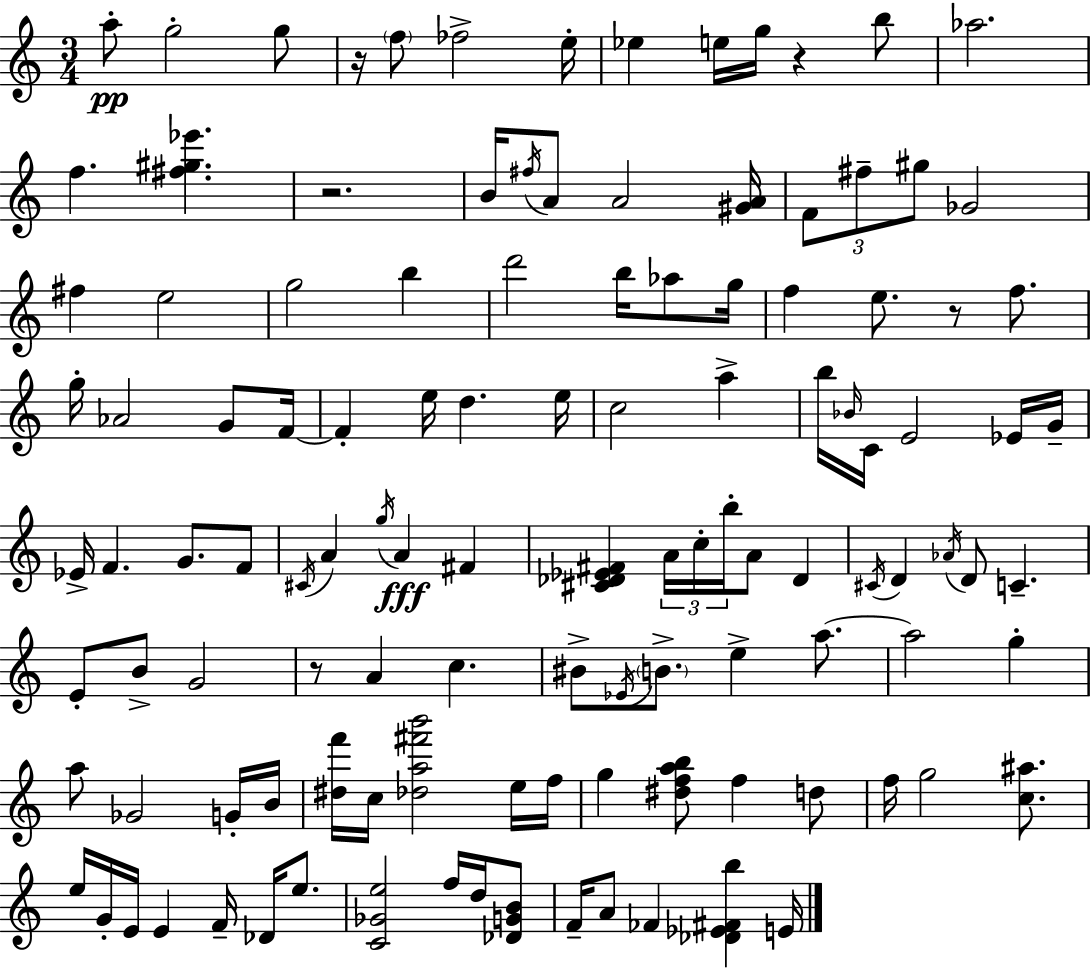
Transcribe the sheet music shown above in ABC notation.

X:1
T:
M:3/4
L:1/8
K:Am
!pp!.a .g4 g | z/2 f !accent!_f4 .e/2 | _e2 =e/2 g/2 z2 b | _a6 |
f3 [^f^g_e']3 | z6 | B/2 {/^f/2} A A4 [^GA]/2 | (3F !tenuto!^f ^g _G4 |
^f2 e4 | g4 b2 | d'4 b/2 _a g/2 | f2 e3/2 z f3/2 |
.g/2 _A4 G F/2- | .F2 e/2 d3 e/2 | c4 !accent!a2 | b/2 {_B/2} C/2 E4 _E/2 !tenuto!G/2 |
!accent!_E/2 F3 G3/2 F | {/^C/2} A2 {/g/2} !fff!A2 ^F2 | [^C_D_E^F]2 (3A/2 .=c/2 .b/2 A _D2 | {/^C/2} D2 {/_A/2} D !tenuto!=C3 |
.E !accent!B G4 | z A2 c3 | !accent!^B {/_E/2} !accent!=B3/2 !accent!=e2 a3/2- | a4 .g2 |
a _G4 .=G/2 B/2 | [^df']/2 c/2 [_da^f'b']4 e/2 =f/2 | g2 [^dfab] f2 =d | f/2 g4 [c^a]3/2 |
e/2 .G/2 E/2 E2 !tenuto!F/2 _D/2 e3/2 | [C_Ge]4 f/2 d/2 [_D=GB] | !tenuto!F/2 A _F2 [_D_E^Fb]2 =E/2 |]